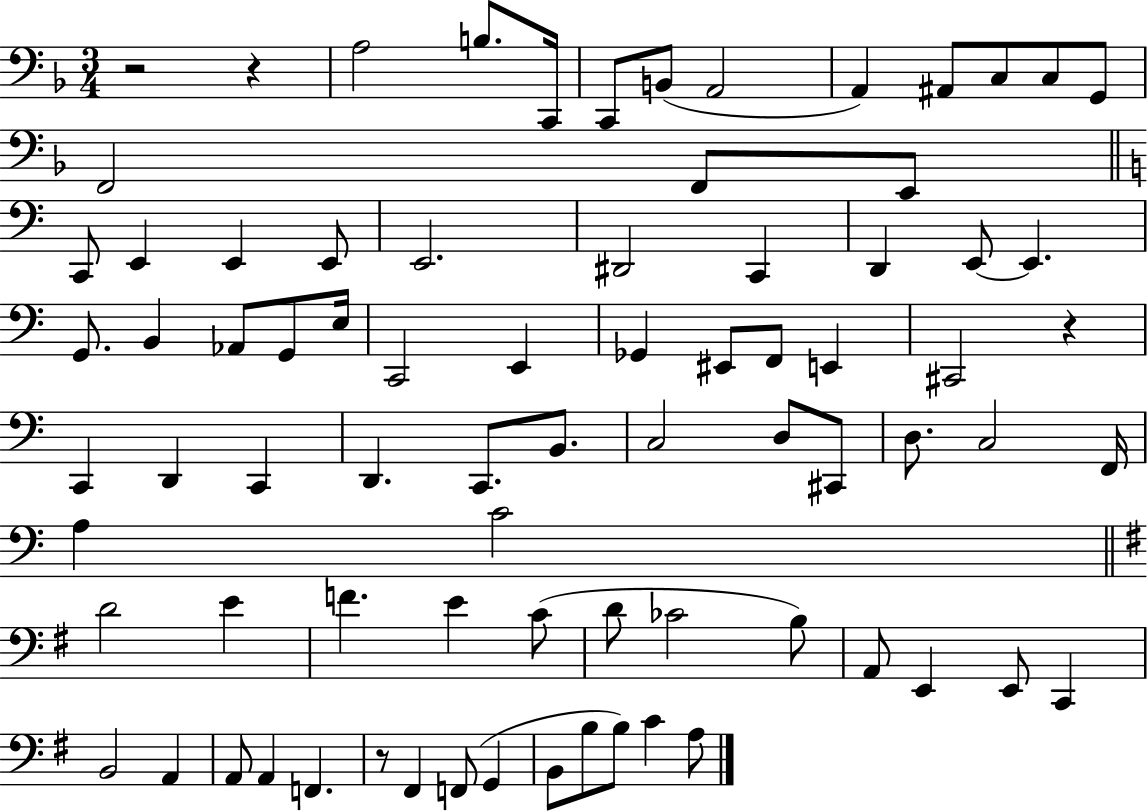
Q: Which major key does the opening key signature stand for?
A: F major